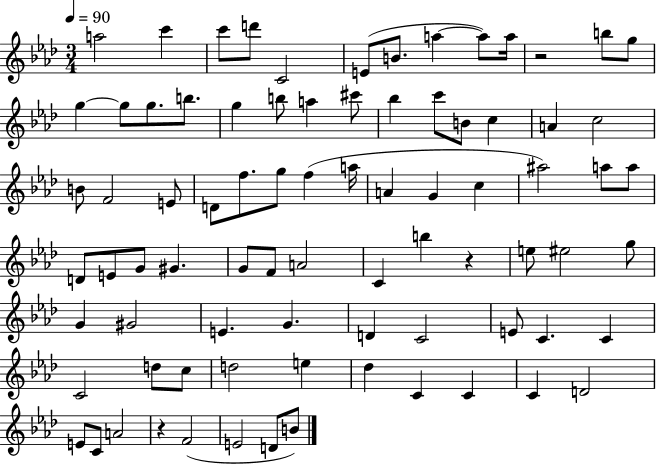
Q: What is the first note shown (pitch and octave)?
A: A5